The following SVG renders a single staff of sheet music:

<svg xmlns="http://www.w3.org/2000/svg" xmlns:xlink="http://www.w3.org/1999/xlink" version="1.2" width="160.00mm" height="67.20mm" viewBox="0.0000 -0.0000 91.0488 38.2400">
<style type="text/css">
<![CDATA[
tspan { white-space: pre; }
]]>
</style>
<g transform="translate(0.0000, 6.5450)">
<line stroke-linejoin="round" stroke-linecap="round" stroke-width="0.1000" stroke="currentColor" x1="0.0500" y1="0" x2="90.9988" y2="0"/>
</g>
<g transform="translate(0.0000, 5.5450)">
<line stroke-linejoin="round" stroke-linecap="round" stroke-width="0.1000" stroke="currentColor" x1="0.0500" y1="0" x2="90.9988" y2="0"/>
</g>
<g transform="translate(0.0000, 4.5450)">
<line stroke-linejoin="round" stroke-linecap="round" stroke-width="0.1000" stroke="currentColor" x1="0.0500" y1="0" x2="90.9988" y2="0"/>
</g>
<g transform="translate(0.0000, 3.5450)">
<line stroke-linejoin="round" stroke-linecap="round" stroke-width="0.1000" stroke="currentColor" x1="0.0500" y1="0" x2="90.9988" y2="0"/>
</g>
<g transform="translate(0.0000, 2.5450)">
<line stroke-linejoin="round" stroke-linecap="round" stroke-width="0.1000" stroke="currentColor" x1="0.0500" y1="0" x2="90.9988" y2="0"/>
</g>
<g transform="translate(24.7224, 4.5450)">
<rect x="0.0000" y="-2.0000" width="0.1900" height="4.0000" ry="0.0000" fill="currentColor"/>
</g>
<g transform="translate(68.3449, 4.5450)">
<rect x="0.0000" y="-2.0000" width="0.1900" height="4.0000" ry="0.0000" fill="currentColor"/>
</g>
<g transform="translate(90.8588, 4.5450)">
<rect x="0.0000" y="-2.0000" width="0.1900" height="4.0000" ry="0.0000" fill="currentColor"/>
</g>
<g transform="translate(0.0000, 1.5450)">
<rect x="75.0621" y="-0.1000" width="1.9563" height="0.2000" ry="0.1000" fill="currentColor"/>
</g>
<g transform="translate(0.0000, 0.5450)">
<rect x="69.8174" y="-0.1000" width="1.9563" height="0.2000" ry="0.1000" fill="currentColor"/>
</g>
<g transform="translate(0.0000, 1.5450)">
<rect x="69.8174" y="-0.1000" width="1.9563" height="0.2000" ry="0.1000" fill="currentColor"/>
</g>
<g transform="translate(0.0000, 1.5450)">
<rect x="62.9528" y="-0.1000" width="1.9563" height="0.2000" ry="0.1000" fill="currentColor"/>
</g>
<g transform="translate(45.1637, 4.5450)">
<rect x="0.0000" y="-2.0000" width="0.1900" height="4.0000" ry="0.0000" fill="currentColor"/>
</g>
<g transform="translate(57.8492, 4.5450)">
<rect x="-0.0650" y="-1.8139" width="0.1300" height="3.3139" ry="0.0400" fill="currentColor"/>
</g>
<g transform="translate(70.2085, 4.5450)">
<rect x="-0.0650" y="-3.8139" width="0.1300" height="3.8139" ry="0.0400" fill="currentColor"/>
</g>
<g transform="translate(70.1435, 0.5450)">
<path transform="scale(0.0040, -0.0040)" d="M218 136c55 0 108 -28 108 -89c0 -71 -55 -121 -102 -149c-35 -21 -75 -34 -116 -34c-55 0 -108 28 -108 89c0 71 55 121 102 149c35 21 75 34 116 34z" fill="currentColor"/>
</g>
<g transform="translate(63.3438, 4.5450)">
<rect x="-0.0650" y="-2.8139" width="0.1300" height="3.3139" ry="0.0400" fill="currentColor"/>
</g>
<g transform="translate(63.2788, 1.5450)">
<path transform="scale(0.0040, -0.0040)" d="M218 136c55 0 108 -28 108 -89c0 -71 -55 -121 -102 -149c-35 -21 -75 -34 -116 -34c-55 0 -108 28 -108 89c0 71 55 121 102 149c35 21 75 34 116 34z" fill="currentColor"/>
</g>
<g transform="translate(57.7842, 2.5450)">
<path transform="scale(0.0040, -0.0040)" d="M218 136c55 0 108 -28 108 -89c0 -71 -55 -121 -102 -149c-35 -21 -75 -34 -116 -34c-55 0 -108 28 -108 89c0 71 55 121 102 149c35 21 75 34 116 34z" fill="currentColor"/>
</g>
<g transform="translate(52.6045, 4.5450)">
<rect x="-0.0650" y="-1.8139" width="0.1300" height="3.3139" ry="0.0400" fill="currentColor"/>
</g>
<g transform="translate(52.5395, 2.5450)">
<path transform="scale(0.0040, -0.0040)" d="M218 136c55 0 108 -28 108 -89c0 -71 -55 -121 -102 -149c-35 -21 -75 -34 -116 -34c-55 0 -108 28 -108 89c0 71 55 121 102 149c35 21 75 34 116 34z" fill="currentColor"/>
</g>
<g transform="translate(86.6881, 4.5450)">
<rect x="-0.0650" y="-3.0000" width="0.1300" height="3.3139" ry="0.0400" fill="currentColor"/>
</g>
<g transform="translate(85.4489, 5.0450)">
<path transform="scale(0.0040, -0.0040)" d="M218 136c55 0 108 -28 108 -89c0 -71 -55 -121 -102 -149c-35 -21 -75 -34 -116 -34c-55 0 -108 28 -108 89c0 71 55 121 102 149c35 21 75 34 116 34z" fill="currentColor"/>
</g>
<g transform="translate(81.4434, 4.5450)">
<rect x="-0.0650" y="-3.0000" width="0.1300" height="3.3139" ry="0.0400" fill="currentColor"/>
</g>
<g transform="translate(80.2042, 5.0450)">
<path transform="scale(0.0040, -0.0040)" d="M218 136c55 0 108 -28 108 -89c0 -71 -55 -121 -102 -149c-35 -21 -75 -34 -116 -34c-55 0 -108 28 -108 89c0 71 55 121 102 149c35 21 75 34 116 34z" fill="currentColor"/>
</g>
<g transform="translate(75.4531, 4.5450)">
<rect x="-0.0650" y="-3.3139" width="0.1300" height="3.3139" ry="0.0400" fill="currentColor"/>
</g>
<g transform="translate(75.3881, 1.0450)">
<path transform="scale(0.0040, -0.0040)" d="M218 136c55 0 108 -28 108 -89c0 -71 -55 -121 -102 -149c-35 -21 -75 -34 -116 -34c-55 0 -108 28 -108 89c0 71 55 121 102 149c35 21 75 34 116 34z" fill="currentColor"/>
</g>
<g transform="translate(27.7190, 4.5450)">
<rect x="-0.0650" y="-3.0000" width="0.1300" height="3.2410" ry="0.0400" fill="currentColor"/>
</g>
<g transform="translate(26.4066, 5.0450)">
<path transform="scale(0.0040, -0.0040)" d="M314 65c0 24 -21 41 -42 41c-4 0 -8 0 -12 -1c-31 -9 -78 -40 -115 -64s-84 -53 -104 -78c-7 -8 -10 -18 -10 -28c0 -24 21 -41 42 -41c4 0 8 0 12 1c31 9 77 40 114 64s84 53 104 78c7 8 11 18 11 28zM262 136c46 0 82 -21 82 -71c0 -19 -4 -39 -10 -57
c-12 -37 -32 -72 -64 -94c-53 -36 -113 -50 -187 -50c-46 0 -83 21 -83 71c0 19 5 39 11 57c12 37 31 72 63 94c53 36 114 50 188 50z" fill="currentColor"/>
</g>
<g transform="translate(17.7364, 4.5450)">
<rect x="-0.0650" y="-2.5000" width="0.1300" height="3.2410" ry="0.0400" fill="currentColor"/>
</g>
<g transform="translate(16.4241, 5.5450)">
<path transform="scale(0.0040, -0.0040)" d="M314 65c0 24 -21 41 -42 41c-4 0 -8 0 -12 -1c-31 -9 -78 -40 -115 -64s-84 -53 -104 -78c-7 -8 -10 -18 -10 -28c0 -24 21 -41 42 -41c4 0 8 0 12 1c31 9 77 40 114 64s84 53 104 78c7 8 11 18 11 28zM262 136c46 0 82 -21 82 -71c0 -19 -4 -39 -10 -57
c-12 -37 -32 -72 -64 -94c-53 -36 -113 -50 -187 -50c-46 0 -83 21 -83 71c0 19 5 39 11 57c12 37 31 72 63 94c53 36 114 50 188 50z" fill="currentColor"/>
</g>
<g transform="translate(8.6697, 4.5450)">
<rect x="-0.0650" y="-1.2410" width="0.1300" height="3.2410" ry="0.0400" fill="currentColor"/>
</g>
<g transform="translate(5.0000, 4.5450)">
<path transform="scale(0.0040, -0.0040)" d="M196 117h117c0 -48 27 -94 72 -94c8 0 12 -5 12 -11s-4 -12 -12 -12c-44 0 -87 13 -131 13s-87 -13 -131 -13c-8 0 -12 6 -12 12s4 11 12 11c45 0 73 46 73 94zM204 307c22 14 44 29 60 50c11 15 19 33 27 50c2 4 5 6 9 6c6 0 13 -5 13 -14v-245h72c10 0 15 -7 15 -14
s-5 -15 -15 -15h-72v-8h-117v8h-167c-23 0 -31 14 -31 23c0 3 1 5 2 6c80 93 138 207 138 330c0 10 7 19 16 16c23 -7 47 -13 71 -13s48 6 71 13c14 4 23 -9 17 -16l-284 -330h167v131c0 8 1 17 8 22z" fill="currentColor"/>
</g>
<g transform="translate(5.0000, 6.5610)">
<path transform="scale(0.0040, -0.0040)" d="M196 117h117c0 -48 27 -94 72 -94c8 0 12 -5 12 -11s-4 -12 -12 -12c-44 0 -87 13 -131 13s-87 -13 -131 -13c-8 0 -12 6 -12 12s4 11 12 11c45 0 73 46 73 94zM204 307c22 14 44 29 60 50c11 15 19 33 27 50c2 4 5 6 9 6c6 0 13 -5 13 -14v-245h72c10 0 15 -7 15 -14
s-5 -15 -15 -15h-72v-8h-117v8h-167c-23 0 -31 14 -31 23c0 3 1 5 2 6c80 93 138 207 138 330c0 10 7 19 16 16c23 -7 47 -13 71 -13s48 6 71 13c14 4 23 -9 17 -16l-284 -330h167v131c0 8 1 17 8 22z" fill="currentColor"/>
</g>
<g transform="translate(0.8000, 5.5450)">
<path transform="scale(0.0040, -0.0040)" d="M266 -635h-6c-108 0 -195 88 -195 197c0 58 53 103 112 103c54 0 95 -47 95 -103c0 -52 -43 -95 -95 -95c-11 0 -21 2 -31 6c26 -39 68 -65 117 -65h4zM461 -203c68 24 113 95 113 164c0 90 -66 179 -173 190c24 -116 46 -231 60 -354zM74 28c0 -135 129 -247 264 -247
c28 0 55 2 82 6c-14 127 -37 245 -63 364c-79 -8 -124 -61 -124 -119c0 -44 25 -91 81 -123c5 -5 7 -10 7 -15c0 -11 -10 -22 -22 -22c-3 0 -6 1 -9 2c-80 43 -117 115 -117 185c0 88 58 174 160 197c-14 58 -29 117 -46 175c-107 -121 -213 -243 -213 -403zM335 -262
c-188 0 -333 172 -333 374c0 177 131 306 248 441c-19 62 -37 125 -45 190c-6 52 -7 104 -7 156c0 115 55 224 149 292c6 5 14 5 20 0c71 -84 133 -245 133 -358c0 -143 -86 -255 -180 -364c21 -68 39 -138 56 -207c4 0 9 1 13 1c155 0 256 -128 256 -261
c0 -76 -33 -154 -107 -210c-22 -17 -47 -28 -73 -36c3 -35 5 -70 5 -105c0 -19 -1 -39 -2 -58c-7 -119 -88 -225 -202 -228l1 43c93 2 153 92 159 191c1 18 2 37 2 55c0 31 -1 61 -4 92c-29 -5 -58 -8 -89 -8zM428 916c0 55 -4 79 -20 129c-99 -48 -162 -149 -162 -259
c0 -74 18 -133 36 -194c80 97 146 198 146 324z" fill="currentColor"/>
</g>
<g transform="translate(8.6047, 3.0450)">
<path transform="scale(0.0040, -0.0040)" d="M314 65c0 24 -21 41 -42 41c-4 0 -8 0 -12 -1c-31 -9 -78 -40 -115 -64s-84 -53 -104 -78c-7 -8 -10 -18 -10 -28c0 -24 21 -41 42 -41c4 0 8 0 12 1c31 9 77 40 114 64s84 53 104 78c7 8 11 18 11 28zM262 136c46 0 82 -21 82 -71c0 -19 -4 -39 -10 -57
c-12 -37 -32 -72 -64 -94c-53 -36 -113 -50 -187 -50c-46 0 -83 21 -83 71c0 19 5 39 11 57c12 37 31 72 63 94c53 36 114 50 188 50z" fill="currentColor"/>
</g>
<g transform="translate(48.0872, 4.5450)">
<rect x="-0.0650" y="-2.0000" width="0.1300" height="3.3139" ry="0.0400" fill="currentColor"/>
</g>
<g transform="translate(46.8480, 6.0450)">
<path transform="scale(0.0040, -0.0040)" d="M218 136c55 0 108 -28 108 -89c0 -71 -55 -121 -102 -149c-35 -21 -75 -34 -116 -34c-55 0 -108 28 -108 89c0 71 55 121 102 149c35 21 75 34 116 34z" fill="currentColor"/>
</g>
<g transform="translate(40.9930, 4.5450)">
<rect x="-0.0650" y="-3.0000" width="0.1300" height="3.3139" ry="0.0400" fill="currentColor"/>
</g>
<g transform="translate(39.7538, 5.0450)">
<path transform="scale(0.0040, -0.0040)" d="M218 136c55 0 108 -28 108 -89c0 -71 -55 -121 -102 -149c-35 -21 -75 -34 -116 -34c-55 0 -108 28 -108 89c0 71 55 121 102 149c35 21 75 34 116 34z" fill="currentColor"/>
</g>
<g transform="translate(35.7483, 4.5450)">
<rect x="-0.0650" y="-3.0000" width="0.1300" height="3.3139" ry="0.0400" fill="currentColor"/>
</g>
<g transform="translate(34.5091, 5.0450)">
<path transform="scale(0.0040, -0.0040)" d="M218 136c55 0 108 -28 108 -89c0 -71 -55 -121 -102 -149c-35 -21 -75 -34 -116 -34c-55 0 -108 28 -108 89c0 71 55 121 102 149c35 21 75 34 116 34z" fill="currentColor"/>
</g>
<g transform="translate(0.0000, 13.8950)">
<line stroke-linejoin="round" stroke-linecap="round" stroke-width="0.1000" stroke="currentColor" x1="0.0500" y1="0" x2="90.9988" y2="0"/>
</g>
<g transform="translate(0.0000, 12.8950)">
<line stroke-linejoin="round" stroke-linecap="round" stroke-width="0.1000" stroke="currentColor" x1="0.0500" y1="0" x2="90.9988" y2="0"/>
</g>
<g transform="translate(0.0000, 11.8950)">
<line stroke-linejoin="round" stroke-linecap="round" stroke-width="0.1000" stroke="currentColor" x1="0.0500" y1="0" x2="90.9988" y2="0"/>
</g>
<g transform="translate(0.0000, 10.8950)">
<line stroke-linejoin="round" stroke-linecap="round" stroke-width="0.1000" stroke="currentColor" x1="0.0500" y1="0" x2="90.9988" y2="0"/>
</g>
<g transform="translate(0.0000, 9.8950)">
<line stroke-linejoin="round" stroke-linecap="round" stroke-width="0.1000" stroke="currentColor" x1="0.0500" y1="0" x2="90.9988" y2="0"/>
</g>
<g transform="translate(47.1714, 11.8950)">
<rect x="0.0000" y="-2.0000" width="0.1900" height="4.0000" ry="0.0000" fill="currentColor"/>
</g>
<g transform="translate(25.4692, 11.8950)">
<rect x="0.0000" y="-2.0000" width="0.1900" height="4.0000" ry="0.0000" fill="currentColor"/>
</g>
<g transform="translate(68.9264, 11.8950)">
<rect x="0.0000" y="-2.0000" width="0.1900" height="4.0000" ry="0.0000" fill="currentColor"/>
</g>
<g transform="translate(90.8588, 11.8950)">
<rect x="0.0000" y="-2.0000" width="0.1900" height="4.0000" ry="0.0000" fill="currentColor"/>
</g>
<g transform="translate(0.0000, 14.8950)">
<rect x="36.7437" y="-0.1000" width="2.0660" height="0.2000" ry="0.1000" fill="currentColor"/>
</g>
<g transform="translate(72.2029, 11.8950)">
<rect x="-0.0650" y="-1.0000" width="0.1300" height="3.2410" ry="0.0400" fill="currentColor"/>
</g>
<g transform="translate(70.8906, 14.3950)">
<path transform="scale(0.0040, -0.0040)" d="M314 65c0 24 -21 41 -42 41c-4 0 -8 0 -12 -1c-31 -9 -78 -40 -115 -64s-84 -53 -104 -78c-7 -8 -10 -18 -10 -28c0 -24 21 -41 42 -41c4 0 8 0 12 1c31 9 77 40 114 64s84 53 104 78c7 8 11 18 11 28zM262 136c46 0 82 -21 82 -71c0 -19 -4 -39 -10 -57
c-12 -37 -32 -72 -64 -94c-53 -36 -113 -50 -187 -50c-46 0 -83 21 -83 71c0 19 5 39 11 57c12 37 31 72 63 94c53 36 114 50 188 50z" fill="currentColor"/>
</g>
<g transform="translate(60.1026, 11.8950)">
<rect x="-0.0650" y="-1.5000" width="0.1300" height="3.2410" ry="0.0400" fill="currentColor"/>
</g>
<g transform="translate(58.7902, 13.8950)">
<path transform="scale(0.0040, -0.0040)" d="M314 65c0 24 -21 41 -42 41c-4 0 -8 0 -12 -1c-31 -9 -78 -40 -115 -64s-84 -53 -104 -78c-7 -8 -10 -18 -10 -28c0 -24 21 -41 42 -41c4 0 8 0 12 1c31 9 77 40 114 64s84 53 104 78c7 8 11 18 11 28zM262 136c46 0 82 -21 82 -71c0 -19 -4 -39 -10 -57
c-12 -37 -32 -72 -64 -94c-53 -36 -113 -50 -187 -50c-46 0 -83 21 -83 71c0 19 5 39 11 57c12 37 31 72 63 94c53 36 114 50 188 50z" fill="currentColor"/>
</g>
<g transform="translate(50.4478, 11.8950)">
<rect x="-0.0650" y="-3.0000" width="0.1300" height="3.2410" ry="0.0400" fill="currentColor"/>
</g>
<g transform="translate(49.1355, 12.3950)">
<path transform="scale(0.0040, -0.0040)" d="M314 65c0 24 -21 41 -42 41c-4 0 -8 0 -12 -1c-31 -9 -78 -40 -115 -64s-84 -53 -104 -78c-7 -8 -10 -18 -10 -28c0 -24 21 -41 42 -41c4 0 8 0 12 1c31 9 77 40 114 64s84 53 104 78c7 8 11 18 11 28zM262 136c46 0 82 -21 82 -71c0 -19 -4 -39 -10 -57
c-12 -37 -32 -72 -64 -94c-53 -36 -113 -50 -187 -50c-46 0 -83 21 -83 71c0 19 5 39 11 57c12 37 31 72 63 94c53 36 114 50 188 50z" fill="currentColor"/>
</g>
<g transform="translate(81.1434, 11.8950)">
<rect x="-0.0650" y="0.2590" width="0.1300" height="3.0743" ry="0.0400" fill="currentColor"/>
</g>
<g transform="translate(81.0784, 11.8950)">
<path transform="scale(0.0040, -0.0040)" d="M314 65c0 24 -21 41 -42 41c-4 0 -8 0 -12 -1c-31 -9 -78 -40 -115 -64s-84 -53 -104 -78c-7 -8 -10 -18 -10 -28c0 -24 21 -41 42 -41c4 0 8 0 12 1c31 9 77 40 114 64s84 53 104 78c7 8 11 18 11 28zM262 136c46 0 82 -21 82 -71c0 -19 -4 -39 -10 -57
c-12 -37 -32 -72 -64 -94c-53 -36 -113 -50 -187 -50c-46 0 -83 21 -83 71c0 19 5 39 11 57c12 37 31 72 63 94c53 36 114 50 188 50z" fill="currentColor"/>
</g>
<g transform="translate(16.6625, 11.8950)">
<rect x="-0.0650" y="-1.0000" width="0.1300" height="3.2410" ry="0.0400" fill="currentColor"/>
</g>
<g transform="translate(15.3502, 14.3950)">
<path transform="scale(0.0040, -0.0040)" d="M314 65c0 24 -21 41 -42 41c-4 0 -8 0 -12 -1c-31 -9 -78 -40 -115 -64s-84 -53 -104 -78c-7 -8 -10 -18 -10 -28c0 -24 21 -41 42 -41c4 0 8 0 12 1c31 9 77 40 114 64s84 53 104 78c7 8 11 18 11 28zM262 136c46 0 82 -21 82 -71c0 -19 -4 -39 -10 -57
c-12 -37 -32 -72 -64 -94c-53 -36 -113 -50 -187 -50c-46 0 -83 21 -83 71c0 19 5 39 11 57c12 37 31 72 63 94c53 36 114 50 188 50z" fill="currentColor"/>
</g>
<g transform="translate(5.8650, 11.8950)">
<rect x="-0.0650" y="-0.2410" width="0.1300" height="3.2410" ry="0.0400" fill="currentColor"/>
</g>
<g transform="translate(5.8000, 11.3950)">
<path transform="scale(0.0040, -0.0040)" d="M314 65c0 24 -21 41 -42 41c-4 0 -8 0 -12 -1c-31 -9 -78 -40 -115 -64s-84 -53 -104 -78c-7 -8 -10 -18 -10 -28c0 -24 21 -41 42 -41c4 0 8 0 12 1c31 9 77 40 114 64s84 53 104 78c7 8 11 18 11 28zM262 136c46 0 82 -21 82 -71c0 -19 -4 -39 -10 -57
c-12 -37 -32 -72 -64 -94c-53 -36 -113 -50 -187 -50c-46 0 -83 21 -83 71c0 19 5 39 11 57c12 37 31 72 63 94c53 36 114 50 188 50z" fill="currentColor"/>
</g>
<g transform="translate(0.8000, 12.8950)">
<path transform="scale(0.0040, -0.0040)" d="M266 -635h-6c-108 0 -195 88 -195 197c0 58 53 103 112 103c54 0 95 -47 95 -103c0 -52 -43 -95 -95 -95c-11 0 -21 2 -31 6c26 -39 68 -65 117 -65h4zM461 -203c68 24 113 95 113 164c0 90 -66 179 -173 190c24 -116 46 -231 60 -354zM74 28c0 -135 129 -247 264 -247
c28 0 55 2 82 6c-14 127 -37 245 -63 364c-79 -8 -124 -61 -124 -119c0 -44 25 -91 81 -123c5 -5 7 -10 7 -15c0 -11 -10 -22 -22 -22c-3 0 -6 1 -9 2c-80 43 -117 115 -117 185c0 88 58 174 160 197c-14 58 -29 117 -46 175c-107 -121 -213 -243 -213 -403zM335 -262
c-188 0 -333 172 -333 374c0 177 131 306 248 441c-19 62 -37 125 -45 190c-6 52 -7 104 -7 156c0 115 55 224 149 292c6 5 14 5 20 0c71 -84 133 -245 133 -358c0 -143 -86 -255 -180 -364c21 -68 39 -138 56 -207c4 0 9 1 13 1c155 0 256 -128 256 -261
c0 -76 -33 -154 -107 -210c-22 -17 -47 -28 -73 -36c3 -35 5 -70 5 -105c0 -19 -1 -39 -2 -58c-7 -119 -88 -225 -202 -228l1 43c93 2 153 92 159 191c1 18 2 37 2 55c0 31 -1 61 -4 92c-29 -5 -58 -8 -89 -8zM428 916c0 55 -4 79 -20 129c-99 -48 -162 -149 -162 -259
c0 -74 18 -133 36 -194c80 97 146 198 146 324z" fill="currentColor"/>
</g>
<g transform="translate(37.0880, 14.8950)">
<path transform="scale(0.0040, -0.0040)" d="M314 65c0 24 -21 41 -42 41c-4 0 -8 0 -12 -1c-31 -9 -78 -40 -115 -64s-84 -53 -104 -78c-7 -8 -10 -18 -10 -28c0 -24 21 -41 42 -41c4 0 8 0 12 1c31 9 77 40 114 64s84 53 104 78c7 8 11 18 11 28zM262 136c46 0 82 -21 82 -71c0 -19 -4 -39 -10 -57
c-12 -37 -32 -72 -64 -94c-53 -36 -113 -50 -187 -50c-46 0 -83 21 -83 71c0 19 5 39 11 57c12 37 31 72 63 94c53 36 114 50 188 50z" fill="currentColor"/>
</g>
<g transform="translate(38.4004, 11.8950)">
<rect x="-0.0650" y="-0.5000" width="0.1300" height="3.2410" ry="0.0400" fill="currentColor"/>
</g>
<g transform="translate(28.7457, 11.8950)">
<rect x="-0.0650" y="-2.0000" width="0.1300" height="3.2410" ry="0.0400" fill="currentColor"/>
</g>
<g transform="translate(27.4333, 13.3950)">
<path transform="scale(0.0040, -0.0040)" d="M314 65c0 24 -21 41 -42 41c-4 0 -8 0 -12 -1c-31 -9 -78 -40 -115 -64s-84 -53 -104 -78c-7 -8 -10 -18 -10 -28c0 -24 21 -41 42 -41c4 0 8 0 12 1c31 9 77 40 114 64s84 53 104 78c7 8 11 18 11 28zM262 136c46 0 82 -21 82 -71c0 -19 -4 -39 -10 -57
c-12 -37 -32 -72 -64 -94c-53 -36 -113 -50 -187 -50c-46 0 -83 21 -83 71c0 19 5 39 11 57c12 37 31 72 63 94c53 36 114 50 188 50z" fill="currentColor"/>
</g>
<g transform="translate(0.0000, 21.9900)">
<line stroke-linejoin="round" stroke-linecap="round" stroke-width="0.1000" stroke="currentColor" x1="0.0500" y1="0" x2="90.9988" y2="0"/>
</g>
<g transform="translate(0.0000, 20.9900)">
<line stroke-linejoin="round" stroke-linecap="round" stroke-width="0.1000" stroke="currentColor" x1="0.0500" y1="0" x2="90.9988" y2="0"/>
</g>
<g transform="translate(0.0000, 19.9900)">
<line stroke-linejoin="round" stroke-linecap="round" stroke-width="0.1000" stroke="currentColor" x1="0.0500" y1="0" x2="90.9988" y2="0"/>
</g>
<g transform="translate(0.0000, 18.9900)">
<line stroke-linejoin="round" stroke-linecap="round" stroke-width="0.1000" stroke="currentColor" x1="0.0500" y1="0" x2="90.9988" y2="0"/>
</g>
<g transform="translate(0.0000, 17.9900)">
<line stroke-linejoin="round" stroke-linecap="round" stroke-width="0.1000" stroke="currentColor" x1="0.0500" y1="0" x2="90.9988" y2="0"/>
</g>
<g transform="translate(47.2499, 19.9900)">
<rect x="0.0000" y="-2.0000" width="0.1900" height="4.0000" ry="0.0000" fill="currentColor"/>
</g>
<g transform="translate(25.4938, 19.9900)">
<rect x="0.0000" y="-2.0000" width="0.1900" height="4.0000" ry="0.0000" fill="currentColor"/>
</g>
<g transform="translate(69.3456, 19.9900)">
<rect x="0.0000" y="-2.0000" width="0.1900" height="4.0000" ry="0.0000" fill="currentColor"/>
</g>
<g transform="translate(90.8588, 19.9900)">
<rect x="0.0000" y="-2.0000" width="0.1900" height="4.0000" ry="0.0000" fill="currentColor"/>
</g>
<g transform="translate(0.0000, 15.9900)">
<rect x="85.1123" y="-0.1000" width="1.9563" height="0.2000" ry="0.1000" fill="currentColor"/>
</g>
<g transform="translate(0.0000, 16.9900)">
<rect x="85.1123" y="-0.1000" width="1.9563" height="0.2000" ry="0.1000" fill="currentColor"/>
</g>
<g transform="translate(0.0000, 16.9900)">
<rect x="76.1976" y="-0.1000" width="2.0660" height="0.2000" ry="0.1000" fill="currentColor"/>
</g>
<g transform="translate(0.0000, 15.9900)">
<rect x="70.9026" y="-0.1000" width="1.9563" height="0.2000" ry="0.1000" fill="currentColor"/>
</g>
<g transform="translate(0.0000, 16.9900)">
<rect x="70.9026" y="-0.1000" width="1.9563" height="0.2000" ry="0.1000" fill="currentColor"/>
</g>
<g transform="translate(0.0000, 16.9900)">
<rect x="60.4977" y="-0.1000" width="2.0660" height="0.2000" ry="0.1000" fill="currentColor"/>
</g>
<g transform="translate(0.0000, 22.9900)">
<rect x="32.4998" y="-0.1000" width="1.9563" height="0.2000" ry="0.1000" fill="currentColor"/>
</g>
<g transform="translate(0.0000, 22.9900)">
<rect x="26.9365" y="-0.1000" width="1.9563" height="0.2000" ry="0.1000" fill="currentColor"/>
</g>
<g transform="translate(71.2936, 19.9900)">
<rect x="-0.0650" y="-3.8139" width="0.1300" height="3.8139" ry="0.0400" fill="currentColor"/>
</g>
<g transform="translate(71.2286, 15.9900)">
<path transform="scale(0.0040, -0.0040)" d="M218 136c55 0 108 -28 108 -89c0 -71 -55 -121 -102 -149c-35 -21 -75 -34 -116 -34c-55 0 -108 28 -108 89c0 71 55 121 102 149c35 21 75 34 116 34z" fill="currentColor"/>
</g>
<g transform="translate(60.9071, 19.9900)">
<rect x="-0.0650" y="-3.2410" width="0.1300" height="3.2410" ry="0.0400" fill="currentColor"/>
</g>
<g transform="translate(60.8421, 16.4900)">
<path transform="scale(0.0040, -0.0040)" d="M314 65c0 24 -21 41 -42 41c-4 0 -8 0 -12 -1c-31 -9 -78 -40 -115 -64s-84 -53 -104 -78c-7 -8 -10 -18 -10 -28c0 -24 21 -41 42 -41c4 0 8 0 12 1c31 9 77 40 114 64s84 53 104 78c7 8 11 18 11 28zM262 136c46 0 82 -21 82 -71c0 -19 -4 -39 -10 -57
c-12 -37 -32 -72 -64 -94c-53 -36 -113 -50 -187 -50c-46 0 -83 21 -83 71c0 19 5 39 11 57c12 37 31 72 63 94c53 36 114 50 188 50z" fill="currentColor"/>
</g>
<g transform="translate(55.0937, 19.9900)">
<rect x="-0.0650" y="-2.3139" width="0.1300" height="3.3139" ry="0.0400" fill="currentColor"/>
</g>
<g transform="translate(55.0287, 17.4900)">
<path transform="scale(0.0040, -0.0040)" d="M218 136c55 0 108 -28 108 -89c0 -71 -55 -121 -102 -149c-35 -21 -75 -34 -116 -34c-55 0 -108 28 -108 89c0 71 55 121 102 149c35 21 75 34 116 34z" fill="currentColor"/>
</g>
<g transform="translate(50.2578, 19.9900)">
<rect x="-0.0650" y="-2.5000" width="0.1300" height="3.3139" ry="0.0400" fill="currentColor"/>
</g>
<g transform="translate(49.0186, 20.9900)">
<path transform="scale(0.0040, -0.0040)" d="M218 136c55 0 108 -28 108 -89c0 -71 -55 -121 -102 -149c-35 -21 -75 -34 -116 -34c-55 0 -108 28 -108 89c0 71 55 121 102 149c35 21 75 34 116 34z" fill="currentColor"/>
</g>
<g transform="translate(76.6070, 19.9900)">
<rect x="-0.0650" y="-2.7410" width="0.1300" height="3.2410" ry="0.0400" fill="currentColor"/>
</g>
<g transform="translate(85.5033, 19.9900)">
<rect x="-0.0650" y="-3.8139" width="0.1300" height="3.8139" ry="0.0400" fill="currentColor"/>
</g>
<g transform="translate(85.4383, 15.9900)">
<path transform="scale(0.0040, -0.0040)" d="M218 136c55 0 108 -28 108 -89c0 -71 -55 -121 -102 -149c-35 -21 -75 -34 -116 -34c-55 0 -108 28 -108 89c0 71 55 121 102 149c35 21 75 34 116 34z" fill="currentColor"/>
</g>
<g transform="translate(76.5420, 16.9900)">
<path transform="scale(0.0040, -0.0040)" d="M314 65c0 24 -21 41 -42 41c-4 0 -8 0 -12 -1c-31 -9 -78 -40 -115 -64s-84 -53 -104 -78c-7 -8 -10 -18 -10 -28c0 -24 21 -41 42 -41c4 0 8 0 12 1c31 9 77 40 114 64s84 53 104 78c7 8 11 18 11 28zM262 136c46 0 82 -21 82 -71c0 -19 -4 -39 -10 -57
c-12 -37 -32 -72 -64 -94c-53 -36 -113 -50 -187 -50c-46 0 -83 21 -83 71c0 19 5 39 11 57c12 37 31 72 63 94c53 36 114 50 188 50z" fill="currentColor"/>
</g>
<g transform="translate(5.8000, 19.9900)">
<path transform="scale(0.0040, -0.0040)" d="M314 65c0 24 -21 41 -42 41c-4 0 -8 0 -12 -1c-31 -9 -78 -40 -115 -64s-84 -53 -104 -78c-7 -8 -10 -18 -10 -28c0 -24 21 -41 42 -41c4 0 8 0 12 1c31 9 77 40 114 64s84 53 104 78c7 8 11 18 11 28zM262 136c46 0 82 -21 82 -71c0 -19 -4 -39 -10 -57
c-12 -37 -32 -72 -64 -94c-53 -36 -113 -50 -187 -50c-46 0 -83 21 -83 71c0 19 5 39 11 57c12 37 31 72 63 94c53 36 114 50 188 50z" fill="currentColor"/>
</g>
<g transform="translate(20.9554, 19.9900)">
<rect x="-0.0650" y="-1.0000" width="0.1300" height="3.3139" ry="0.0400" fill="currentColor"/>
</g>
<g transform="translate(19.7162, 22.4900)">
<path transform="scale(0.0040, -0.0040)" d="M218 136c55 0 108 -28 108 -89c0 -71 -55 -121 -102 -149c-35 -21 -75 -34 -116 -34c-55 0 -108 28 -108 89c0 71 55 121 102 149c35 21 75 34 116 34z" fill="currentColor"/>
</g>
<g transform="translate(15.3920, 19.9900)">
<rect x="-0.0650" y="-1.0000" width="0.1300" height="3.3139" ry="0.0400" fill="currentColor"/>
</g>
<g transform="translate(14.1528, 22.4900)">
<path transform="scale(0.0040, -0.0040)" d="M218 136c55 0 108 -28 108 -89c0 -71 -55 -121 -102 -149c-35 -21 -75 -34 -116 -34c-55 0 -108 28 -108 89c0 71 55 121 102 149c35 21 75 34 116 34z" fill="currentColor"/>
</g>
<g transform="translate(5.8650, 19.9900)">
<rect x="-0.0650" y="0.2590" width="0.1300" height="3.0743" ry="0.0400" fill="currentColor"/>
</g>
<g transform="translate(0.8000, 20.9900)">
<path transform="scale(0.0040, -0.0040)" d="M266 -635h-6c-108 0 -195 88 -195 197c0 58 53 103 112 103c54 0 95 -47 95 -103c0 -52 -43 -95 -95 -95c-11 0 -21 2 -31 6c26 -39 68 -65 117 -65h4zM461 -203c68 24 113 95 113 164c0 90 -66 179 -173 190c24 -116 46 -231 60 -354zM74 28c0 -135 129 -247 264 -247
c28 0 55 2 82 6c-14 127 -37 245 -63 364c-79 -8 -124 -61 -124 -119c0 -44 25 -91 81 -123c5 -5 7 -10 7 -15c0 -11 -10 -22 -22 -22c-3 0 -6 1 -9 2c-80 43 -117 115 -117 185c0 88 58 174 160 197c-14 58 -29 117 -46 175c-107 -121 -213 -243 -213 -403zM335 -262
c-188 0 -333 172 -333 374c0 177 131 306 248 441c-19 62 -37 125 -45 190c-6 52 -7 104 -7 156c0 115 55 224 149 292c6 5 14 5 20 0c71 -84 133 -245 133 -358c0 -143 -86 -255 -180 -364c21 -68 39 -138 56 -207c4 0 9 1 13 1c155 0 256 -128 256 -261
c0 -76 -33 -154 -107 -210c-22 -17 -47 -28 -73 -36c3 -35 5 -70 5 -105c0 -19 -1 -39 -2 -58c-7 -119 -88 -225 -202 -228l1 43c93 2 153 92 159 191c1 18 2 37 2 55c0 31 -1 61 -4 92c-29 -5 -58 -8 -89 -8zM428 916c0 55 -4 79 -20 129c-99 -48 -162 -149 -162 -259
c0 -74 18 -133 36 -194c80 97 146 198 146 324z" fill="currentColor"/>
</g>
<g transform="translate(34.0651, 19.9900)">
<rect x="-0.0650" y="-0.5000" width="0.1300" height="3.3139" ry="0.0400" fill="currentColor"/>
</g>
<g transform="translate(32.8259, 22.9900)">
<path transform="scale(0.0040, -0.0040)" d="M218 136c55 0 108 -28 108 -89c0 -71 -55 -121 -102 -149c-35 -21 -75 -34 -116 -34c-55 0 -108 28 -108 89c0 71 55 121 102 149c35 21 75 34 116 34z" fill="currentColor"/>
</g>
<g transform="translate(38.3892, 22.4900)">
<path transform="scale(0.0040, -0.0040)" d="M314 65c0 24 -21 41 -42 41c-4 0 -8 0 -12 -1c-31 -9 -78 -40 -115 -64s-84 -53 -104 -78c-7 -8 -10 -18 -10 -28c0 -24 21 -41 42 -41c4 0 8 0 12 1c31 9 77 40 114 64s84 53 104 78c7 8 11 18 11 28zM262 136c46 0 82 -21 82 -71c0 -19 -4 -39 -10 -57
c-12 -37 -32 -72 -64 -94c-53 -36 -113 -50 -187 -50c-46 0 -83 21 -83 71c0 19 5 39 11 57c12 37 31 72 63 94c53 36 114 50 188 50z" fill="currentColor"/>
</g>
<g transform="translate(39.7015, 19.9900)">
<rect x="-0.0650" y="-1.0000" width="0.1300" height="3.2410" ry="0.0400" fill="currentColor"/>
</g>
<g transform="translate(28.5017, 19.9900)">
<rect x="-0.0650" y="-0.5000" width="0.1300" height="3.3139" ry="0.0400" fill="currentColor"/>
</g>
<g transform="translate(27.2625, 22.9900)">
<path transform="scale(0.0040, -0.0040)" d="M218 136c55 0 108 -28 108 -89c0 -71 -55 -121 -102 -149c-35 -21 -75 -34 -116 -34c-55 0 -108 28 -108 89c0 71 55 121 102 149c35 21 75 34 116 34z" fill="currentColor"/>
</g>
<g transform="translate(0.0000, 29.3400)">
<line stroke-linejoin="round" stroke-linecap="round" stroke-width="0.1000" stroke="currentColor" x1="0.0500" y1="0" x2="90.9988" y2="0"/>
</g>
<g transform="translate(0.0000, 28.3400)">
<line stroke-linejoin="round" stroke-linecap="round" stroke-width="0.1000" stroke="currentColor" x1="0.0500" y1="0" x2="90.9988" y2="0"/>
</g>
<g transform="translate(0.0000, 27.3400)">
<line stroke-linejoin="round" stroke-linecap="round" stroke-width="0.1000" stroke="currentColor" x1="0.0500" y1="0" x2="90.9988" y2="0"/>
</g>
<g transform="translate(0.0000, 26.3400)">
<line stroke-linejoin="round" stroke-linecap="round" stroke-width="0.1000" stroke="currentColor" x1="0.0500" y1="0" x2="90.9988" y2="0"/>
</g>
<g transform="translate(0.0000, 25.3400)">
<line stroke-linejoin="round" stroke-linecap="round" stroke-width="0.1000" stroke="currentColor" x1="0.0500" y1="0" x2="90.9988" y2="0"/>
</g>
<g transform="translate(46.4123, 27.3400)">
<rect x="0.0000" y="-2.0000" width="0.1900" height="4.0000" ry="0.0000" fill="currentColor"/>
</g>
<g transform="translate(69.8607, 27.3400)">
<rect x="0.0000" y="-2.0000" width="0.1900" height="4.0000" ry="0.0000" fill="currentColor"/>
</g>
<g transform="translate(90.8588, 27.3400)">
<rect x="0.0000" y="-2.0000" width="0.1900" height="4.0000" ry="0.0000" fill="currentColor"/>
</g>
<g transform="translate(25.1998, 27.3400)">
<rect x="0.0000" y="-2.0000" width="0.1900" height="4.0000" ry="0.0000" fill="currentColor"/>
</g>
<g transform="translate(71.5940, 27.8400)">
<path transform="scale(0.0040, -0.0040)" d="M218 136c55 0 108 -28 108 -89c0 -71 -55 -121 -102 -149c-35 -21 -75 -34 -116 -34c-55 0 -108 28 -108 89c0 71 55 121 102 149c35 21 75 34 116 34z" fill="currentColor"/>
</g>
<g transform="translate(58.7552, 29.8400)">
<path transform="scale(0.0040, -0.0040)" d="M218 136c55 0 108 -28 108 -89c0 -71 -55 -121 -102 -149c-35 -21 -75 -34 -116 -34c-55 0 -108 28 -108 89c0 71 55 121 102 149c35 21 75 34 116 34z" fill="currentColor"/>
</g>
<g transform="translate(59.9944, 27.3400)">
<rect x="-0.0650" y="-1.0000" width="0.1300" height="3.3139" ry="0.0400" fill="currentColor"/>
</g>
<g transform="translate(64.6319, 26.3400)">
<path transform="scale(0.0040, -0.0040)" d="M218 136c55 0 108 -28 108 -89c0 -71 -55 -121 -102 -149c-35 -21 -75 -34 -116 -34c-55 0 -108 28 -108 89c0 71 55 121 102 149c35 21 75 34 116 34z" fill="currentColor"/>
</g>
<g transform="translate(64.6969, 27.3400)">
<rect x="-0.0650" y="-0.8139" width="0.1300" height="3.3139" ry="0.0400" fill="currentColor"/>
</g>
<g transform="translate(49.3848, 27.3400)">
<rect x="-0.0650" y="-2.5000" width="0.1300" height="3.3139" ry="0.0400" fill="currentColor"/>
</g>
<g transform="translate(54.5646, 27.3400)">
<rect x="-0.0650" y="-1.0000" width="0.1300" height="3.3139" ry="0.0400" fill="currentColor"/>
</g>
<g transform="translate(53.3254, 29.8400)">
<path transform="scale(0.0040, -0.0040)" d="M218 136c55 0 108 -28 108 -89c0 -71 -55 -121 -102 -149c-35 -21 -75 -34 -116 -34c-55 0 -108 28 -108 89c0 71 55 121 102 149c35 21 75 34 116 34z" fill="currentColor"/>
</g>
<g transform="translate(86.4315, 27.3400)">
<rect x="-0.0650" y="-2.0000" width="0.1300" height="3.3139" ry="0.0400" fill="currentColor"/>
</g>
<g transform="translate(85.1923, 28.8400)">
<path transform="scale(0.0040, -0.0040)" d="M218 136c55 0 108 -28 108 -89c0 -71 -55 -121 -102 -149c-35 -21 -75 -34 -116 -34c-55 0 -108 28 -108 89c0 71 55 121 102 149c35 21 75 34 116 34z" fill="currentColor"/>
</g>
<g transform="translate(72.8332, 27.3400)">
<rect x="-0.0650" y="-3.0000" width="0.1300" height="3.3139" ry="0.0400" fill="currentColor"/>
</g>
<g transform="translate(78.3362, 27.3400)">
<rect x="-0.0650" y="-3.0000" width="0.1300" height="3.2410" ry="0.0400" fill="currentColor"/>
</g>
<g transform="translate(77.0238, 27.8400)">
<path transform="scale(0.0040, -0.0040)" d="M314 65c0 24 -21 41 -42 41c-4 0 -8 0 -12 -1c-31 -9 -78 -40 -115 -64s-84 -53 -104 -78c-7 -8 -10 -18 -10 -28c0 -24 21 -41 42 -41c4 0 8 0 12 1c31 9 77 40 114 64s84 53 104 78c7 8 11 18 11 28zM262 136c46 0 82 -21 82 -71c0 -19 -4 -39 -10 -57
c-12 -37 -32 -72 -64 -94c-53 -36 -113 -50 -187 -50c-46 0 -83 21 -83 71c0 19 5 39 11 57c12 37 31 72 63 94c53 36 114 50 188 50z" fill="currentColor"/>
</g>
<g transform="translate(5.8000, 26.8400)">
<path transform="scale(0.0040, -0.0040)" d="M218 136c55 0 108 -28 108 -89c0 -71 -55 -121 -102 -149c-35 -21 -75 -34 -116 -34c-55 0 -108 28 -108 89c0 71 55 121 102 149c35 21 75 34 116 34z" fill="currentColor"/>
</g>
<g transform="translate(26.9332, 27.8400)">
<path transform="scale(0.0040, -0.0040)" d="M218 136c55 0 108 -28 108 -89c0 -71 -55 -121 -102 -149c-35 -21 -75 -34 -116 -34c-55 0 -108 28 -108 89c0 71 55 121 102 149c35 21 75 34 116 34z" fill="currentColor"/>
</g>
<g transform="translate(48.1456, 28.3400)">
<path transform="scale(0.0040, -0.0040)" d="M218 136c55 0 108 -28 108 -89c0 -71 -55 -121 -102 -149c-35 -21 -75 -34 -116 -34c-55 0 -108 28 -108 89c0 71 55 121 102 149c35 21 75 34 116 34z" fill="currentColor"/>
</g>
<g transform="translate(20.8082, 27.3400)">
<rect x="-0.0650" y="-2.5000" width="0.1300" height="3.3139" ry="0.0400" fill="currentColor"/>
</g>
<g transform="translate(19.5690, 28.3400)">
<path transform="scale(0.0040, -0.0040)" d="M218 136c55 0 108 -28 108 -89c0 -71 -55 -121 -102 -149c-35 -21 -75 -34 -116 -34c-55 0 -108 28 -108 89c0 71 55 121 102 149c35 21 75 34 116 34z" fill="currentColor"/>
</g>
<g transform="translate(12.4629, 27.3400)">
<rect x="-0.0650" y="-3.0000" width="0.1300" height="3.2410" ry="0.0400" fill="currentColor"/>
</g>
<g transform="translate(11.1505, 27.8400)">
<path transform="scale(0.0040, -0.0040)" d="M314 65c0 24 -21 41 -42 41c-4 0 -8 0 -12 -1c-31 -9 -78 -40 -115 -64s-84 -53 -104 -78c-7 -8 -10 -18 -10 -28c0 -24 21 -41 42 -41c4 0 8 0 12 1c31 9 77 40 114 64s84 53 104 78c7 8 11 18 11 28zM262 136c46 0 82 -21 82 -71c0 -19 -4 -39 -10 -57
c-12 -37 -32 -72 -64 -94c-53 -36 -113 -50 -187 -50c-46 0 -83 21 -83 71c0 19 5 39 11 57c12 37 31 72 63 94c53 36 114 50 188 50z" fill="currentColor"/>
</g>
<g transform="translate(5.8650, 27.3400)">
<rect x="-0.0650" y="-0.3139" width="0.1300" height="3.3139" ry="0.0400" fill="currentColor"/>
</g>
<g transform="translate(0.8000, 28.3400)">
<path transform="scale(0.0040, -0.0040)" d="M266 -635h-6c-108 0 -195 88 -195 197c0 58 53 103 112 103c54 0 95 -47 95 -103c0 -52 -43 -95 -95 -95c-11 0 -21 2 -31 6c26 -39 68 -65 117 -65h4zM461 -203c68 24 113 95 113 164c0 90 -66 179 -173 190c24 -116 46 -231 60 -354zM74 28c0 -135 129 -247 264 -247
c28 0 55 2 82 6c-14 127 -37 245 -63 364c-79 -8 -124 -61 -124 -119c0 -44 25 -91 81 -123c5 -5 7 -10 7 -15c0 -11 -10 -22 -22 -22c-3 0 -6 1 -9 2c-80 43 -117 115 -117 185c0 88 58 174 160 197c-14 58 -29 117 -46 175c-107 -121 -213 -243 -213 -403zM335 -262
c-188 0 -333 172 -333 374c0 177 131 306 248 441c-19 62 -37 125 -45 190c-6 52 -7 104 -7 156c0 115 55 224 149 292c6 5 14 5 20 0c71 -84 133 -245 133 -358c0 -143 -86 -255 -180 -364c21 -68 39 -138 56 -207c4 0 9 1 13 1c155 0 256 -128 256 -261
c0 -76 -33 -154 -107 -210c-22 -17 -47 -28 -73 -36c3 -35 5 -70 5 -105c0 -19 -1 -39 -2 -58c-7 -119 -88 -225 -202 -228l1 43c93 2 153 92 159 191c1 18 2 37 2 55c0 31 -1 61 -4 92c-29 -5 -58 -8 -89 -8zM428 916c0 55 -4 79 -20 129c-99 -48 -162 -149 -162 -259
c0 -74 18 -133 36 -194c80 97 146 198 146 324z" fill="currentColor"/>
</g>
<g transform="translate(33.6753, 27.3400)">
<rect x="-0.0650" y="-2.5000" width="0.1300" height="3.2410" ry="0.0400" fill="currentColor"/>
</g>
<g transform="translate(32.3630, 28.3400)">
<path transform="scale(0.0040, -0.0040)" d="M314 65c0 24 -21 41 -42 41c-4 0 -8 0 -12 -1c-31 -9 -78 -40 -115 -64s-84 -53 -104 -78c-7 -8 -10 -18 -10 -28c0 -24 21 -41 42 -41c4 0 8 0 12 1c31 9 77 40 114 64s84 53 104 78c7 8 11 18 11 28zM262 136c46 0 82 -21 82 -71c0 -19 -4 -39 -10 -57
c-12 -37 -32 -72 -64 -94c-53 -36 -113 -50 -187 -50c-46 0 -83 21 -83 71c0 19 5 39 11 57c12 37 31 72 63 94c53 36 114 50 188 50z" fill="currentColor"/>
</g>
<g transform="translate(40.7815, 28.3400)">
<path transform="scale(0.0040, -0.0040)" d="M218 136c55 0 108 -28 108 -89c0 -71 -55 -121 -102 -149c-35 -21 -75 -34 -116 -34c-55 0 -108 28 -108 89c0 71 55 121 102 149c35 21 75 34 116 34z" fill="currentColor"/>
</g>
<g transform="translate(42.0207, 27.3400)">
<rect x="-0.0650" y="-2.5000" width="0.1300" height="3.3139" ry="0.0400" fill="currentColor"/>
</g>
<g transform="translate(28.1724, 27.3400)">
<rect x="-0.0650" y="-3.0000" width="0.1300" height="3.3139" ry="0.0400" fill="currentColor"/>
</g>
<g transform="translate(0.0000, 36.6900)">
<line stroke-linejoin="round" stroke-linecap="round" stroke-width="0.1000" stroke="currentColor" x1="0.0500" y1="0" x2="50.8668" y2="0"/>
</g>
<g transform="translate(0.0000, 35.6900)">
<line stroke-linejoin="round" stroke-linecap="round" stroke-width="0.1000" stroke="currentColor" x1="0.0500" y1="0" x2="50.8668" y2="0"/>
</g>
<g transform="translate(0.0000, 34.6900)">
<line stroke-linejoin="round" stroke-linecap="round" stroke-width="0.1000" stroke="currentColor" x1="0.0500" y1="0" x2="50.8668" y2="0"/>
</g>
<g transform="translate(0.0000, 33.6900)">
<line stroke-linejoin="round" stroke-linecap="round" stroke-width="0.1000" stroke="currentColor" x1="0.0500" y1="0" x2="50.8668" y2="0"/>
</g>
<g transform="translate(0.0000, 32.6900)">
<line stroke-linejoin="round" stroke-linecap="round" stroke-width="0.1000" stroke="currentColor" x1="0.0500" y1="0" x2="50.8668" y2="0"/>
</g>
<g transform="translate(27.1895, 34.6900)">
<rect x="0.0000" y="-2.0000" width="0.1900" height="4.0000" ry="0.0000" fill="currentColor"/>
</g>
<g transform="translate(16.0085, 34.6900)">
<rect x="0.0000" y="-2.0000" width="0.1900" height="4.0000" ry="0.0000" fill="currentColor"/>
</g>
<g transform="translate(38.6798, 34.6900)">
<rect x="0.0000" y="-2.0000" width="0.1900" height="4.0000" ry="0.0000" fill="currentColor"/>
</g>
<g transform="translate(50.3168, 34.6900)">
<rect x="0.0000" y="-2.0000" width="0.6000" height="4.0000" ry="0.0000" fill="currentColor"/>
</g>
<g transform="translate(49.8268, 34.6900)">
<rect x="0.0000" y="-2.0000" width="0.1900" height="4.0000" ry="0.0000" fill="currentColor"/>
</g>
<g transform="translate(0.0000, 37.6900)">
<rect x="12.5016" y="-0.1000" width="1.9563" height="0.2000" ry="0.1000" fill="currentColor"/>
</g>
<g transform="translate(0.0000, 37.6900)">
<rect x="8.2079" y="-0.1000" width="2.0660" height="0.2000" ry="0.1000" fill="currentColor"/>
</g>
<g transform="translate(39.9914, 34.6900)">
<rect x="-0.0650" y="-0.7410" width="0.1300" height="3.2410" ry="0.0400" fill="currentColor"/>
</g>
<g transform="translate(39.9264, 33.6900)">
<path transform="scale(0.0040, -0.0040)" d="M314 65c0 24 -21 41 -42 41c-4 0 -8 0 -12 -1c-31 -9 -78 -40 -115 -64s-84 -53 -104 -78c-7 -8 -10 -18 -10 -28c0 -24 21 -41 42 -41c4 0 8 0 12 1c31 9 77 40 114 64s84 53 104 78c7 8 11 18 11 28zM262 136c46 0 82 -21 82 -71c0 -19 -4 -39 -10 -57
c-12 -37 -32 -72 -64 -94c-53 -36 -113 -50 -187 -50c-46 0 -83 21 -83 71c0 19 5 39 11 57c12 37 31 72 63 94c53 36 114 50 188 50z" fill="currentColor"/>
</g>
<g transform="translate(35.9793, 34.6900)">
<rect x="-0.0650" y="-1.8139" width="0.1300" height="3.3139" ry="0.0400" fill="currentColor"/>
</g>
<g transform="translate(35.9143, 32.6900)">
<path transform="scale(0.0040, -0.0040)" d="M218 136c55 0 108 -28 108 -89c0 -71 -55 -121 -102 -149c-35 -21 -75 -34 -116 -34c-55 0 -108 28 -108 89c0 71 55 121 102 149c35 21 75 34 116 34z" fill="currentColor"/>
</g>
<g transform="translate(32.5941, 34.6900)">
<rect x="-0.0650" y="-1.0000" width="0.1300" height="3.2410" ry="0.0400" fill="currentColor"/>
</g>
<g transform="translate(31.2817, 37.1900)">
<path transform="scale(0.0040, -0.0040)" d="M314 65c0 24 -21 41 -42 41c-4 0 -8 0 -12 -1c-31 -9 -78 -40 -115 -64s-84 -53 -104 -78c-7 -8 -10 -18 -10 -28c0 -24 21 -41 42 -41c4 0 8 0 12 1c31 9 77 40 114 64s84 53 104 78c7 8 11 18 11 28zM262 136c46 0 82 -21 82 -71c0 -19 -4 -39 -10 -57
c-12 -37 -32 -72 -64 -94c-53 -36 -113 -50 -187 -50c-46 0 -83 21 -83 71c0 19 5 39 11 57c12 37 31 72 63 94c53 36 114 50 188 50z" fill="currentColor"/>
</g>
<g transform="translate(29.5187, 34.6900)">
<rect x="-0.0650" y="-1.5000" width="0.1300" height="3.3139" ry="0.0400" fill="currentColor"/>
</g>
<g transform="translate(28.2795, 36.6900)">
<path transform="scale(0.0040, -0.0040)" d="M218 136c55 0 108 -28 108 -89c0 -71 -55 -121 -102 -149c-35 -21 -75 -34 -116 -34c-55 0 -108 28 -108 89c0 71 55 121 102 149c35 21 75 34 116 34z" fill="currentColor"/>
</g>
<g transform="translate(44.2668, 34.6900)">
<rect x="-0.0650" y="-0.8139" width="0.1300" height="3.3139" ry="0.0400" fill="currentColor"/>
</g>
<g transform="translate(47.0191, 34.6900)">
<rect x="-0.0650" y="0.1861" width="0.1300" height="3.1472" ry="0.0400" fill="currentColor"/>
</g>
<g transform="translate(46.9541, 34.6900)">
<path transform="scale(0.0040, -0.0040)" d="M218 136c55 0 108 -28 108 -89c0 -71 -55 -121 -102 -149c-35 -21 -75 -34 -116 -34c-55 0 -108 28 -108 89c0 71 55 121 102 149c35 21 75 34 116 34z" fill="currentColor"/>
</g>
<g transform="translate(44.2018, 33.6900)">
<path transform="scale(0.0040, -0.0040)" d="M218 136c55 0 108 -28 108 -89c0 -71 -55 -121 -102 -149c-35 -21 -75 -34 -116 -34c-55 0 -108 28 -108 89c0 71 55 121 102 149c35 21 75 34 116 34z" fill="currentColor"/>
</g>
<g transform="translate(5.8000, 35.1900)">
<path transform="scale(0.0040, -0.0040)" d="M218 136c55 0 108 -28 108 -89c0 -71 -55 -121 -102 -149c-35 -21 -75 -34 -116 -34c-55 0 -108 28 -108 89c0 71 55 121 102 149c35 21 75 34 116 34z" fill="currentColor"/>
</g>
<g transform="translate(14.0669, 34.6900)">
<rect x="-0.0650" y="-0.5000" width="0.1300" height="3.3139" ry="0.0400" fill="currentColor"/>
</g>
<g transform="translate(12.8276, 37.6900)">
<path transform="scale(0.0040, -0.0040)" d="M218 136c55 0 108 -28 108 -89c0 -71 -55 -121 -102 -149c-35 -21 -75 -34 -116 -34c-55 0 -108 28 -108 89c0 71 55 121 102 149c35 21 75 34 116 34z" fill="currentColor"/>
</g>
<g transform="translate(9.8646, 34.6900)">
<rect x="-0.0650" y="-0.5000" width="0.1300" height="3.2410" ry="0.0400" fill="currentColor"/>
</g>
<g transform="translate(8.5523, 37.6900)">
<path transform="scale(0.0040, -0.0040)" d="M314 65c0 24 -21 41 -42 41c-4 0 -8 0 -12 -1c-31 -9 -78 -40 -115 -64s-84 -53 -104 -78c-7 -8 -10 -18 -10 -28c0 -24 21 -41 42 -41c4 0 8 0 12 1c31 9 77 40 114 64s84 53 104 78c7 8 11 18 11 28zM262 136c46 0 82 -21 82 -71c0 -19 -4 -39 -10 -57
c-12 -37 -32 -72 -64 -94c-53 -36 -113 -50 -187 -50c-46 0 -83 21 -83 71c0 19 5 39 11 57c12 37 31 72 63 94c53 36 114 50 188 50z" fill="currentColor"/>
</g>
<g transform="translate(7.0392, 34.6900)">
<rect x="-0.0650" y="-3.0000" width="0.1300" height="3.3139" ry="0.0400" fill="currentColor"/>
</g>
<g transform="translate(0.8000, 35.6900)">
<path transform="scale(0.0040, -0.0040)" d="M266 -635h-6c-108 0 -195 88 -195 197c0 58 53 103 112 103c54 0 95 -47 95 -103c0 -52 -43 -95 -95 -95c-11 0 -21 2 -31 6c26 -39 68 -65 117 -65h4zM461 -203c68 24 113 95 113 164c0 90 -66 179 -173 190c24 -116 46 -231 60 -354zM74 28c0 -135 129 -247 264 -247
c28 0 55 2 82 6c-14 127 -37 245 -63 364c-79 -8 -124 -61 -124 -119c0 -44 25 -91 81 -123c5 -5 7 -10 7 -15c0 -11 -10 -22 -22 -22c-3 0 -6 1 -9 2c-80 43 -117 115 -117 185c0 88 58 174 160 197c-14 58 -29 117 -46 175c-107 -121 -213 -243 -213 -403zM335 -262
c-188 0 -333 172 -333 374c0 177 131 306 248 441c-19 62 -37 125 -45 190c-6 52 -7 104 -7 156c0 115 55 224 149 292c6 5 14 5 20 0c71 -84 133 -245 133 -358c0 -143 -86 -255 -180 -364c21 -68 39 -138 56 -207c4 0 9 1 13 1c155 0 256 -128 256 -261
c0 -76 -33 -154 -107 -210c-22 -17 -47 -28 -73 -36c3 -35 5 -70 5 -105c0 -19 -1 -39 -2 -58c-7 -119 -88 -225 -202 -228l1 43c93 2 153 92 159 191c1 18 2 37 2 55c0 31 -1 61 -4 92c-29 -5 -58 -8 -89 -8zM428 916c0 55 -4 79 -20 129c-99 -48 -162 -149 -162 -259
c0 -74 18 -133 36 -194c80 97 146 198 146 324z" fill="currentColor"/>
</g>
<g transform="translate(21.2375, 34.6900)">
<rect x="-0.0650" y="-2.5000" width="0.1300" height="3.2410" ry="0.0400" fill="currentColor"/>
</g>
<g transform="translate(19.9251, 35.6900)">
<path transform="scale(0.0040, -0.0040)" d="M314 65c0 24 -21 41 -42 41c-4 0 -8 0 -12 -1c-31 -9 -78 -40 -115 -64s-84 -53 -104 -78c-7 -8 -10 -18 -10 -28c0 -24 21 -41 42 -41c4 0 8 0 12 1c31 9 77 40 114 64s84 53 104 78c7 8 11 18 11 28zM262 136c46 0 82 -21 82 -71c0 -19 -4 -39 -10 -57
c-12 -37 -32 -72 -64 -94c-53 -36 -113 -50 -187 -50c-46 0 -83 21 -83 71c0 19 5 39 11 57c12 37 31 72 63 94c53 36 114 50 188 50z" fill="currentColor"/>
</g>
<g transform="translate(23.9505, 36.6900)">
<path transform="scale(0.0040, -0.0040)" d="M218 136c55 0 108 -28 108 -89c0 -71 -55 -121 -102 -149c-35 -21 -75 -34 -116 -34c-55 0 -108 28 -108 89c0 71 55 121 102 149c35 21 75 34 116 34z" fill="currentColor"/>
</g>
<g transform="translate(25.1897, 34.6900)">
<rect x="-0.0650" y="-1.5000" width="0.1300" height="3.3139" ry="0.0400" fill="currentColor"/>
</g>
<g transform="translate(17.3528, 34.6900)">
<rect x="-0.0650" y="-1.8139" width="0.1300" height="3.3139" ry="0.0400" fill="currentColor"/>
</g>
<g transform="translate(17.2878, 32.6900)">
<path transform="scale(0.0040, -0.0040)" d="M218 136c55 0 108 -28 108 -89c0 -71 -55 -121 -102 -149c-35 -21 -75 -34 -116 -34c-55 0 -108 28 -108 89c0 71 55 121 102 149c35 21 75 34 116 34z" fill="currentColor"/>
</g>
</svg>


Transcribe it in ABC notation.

X:1
T:
M:4/4
L:1/8
K:C
e4 G4 | A4 A2 A2 | F2 f2 f2 a2 | c'2 b2 A2 A2 |
c4 D4 | F4 C4 | A4 E4 | D4 B4 |
B4 D2 D2 | C2 C2 D4 | G2 g2 b4 | c'2 a4 c'2 |
c2 A4 G2 | A2 G4 G2 | G2 D2 D2 d2 | A2 A4 F2 |
A2 C4 C2 | f2 G4 E2 | E2 D4 f2 | d4 d2 B2 |]